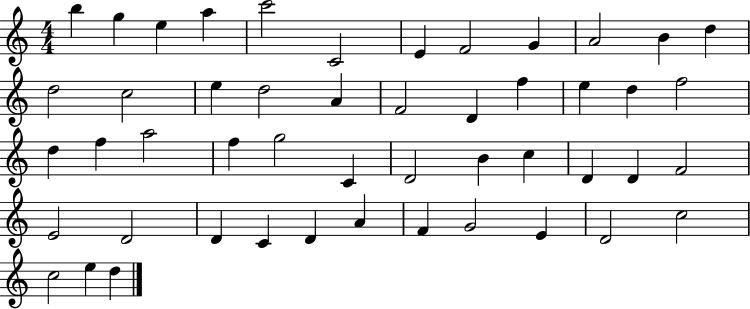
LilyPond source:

{
  \clef treble
  \numericTimeSignature
  \time 4/4
  \key c \major
  b''4 g''4 e''4 a''4 | c'''2 c'2 | e'4 f'2 g'4 | a'2 b'4 d''4 | \break d''2 c''2 | e''4 d''2 a'4 | f'2 d'4 f''4 | e''4 d''4 f''2 | \break d''4 f''4 a''2 | f''4 g''2 c'4 | d'2 b'4 c''4 | d'4 d'4 f'2 | \break e'2 d'2 | d'4 c'4 d'4 a'4 | f'4 g'2 e'4 | d'2 c''2 | \break c''2 e''4 d''4 | \bar "|."
}